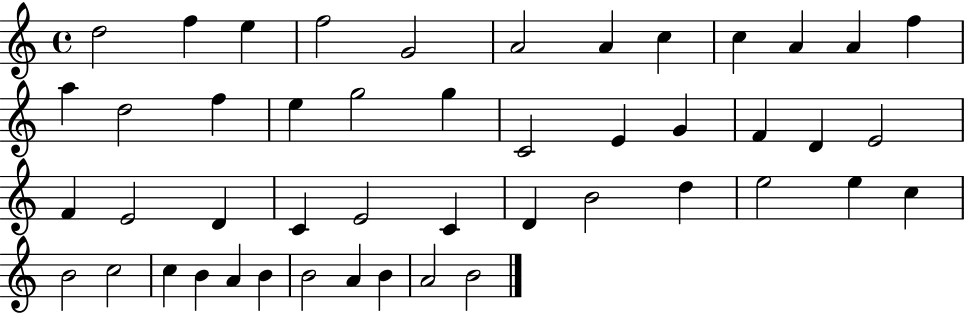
X:1
T:
M:C
L:1/8
K:C
d4 f2 e2 | f4 G4 | A4 A2 c2 | c2 A2 A2 f2 |
a2 d4 f2 | e2 g4 g2 | C4 E2 G2 | F2 D2 E4 |
F2 E4 D2 | C2 E4 C2 | D2 B4 d2 | e4 e2 c2 |
B4 c4 | c2 B2 A2 B2 | B4 A2 B2 | A4 B4 |]